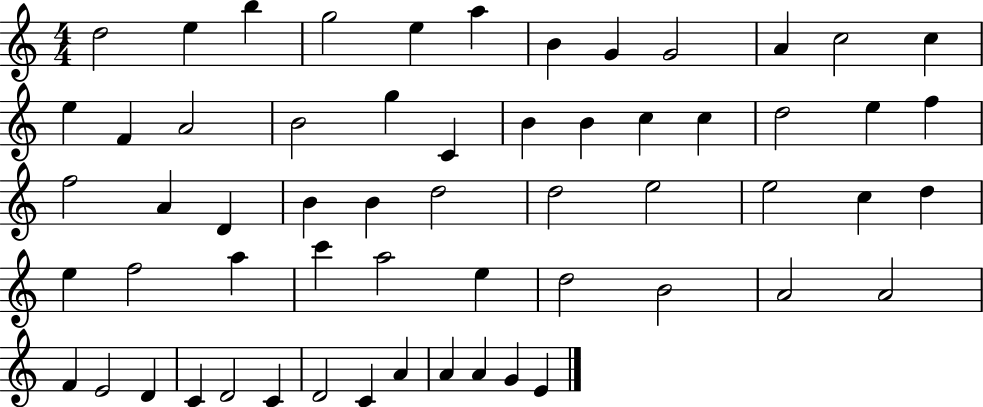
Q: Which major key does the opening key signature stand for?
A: C major